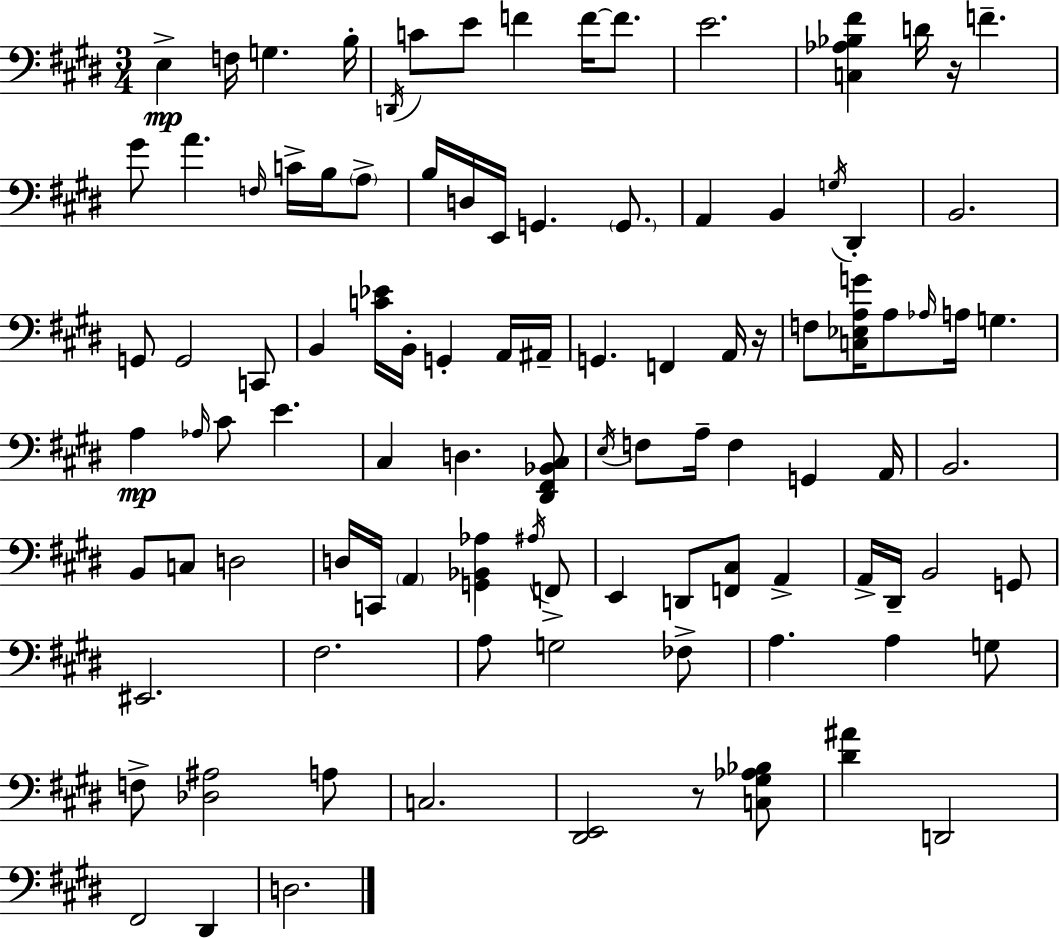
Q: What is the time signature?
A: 3/4